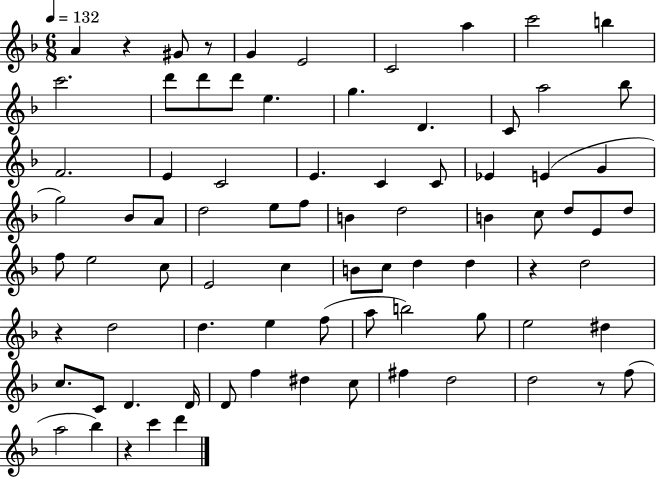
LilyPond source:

{
  \clef treble
  \numericTimeSignature
  \time 6/8
  \key f \major
  \tempo 4 = 132
  a'4 r4 gis'8 r8 | g'4 e'2 | c'2 a''4 | c'''2 b''4 | \break c'''2. | d'''8 d'''8 d'''8 e''4. | g''4. d'4. | c'8 a''2 bes''8 | \break f'2. | e'4 c'2 | e'4. c'4 c'8 | ees'4 e'4( g'4 | \break g''2) bes'8 a'8 | d''2 e''8 f''8 | b'4 d''2 | b'4 c''8 d''8 e'8 d''8 | \break f''8 e''2 c''8 | e'2 c''4 | b'8 c''8 d''4 d''4 | r4 d''2 | \break r4 d''2 | d''4. e''4 f''8( | a''8 b''2) g''8 | e''2 dis''4 | \break c''8. c'8 d'4. d'16 | d'8 f''4 dis''4 c''8 | fis''4 d''2 | d''2 r8 f''8( | \break a''2 bes''4) | r4 c'''4 d'''4 | \bar "|."
}